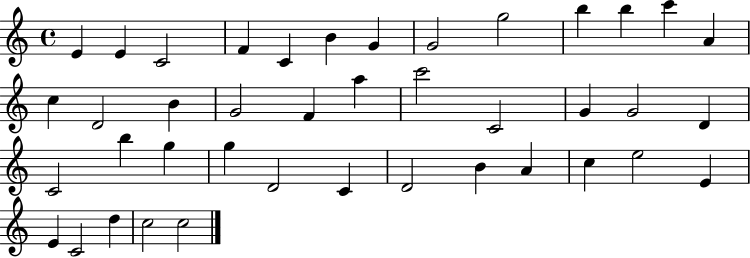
E4/q E4/q C4/h F4/q C4/q B4/q G4/q G4/h G5/h B5/q B5/q C6/q A4/q C5/q D4/h B4/q G4/h F4/q A5/q C6/h C4/h G4/q G4/h D4/q C4/h B5/q G5/q G5/q D4/h C4/q D4/h B4/q A4/q C5/q E5/h E4/q E4/q C4/h D5/q C5/h C5/h